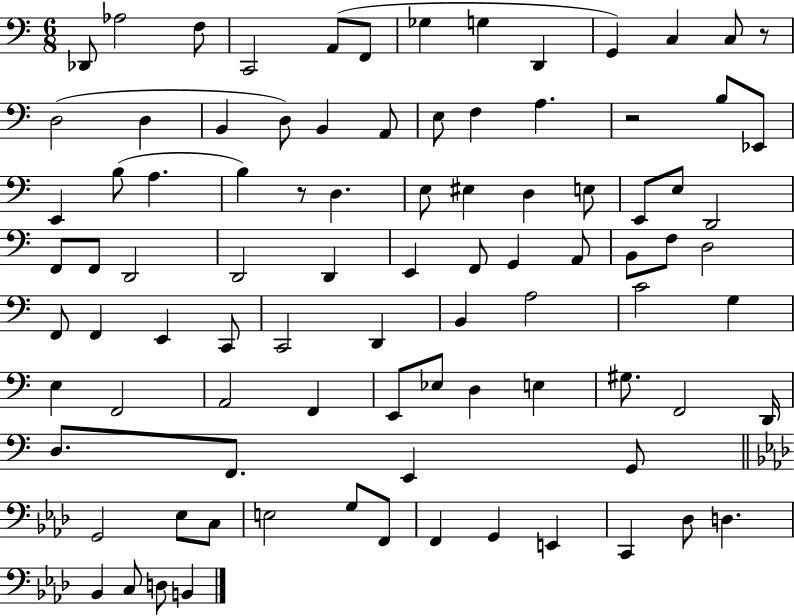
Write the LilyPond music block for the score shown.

{
  \clef bass
  \numericTimeSignature
  \time 6/8
  \key c \major
  des,8 aes2 f8 | c,2 a,8( f,8 | ges4 g4 d,4 | g,4) c4 c8 r8 | \break d2( d4 | b,4 d8) b,4 a,8 | e8 f4 a4. | r2 b8 ees,8 | \break e,4 b8( a4. | b4) r8 d4. | e8 eis4 d4 e8 | e,8 e8 d,2 | \break f,8 f,8 d,2 | d,2 d,4 | e,4 f,8 g,4 a,8 | b,8 f8 d2 | \break f,8 f,4 e,4 c,8 | c,2 d,4 | b,4 a2 | c'2 g4 | \break e4 f,2 | a,2 f,4 | e,8 ees8 d4 e4 | gis8. f,2 d,16 | \break d8. f,8. e,4 g,8 | \bar "||" \break \key aes \major g,2 ees8 c8 | e2 g8 f,8 | f,4 g,4 e,4 | c,4 des8 d4. | \break bes,4 c8 d8 b,4 | \bar "|."
}